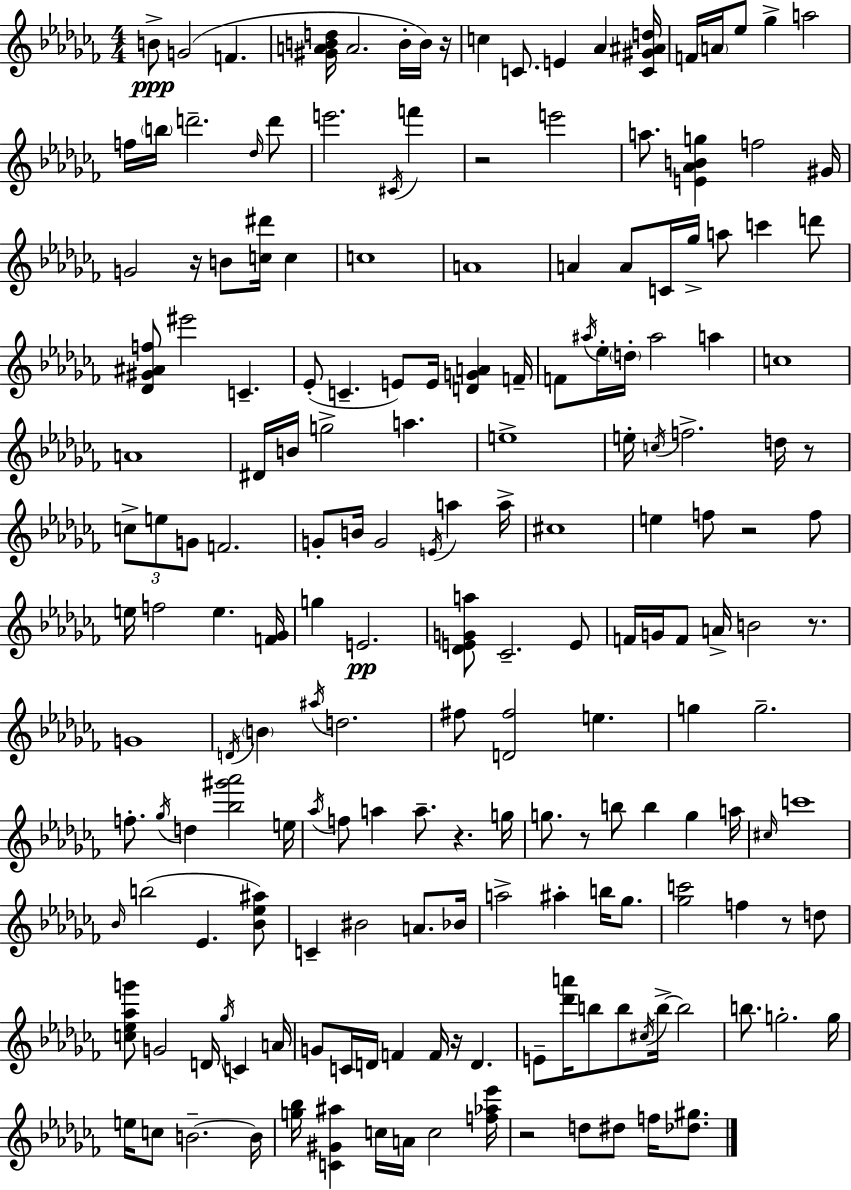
X:1
T:
M:4/4
L:1/8
K:Abm
!ppp!!accent!=B (=G4 =F3 | [^G=A=B=d]/2 =A6 .=B/2 =B/2) z/2 | =c2 =C3/2 =E2 A2 [=C^G^A=d]/2 | =F/2 =A/2 e !accent!g2 =a4 |
=f/2 =b/2 !tenuto!=d'6 {_d/2} =d' | =e'6 {/^C/2} =f'2 | z4 =e'4 | =a3/2 [=E_A=B=g]2 =f4 ^G/2 |
=G4 z/2 =B [=c^d']/2 =c2 | =c8 | =A8 | =A2 =A =C/2 !accent!g/2 =a =c'2 =d' |
[D^G^A=f] ^e'4 !tenuto!=C3 | (.E !tenuto!=C3 =E) =E/2 [=D=G=A]2 !tenuto!=F/2 | =F {/^a/2} .e/2 .=d/2 ^a4 =a2 | =c8 |
=A8 | ^D/2 =B/2 !accent!=g4 =a3 | !accent!=e8 | .=e/2 {/=c/2} !accent!=f6 =d/2 z |
(3!accent!=c =e =G =F6 | .=G =B/2 =G4 {/=E/2} =a2 !accent!=a/2 | ^c8 | =e2 =f z4 =f |
=e/2 =f4 =e3 [=FG]/2 | =g2 !pp!=E6 | [D=E=G=a] !tenuto!C6 =E | =F/2 =G/2 =F !accent!=A/2 =B4 z3/2 |
=G8 | {/=D/2} =B2 {/^a/2} =d6 | ^f [=D^f]4 =e3 | =g2 !tenuto!=g6 |
.=f3/2 {/g/2} =d2 [b^g'a']4 =e/2 | {/a/2} =f =a2 !tenuto!=a3/2 z3 =g/2 | =g3/2 z =b =b2 =g2 =a/2 | {^c/2} =c'8 |
{B/2} (=b4 E3 [_Be^a]) | !tenuto!=C2 ^B4 =A3/2 _B/2 | !accent!=a4 .^a2 =b/2 g3/2 | [g=c']4 =f2 z =d |
[=cea=g'] =G4 =D/2 {/_g/2} =C2 =A/2 | =G =C/2 =D/2 =F2 =F/2 z/2 =D3 | !tenuto!=E [d'=a']/2 =b =b {/^c/2} !accent!=b/2- =b4 | =b3/2 .=g6 =g/2 |
=e/2 =c !tenuto!=B6- =B/2 | [=gb]/2 [=C^G^a]2 =c/2 =A/2 =c4 [=f_ae']/2 | z4 =d ^d =f/2 [_d^g]3/2 |]